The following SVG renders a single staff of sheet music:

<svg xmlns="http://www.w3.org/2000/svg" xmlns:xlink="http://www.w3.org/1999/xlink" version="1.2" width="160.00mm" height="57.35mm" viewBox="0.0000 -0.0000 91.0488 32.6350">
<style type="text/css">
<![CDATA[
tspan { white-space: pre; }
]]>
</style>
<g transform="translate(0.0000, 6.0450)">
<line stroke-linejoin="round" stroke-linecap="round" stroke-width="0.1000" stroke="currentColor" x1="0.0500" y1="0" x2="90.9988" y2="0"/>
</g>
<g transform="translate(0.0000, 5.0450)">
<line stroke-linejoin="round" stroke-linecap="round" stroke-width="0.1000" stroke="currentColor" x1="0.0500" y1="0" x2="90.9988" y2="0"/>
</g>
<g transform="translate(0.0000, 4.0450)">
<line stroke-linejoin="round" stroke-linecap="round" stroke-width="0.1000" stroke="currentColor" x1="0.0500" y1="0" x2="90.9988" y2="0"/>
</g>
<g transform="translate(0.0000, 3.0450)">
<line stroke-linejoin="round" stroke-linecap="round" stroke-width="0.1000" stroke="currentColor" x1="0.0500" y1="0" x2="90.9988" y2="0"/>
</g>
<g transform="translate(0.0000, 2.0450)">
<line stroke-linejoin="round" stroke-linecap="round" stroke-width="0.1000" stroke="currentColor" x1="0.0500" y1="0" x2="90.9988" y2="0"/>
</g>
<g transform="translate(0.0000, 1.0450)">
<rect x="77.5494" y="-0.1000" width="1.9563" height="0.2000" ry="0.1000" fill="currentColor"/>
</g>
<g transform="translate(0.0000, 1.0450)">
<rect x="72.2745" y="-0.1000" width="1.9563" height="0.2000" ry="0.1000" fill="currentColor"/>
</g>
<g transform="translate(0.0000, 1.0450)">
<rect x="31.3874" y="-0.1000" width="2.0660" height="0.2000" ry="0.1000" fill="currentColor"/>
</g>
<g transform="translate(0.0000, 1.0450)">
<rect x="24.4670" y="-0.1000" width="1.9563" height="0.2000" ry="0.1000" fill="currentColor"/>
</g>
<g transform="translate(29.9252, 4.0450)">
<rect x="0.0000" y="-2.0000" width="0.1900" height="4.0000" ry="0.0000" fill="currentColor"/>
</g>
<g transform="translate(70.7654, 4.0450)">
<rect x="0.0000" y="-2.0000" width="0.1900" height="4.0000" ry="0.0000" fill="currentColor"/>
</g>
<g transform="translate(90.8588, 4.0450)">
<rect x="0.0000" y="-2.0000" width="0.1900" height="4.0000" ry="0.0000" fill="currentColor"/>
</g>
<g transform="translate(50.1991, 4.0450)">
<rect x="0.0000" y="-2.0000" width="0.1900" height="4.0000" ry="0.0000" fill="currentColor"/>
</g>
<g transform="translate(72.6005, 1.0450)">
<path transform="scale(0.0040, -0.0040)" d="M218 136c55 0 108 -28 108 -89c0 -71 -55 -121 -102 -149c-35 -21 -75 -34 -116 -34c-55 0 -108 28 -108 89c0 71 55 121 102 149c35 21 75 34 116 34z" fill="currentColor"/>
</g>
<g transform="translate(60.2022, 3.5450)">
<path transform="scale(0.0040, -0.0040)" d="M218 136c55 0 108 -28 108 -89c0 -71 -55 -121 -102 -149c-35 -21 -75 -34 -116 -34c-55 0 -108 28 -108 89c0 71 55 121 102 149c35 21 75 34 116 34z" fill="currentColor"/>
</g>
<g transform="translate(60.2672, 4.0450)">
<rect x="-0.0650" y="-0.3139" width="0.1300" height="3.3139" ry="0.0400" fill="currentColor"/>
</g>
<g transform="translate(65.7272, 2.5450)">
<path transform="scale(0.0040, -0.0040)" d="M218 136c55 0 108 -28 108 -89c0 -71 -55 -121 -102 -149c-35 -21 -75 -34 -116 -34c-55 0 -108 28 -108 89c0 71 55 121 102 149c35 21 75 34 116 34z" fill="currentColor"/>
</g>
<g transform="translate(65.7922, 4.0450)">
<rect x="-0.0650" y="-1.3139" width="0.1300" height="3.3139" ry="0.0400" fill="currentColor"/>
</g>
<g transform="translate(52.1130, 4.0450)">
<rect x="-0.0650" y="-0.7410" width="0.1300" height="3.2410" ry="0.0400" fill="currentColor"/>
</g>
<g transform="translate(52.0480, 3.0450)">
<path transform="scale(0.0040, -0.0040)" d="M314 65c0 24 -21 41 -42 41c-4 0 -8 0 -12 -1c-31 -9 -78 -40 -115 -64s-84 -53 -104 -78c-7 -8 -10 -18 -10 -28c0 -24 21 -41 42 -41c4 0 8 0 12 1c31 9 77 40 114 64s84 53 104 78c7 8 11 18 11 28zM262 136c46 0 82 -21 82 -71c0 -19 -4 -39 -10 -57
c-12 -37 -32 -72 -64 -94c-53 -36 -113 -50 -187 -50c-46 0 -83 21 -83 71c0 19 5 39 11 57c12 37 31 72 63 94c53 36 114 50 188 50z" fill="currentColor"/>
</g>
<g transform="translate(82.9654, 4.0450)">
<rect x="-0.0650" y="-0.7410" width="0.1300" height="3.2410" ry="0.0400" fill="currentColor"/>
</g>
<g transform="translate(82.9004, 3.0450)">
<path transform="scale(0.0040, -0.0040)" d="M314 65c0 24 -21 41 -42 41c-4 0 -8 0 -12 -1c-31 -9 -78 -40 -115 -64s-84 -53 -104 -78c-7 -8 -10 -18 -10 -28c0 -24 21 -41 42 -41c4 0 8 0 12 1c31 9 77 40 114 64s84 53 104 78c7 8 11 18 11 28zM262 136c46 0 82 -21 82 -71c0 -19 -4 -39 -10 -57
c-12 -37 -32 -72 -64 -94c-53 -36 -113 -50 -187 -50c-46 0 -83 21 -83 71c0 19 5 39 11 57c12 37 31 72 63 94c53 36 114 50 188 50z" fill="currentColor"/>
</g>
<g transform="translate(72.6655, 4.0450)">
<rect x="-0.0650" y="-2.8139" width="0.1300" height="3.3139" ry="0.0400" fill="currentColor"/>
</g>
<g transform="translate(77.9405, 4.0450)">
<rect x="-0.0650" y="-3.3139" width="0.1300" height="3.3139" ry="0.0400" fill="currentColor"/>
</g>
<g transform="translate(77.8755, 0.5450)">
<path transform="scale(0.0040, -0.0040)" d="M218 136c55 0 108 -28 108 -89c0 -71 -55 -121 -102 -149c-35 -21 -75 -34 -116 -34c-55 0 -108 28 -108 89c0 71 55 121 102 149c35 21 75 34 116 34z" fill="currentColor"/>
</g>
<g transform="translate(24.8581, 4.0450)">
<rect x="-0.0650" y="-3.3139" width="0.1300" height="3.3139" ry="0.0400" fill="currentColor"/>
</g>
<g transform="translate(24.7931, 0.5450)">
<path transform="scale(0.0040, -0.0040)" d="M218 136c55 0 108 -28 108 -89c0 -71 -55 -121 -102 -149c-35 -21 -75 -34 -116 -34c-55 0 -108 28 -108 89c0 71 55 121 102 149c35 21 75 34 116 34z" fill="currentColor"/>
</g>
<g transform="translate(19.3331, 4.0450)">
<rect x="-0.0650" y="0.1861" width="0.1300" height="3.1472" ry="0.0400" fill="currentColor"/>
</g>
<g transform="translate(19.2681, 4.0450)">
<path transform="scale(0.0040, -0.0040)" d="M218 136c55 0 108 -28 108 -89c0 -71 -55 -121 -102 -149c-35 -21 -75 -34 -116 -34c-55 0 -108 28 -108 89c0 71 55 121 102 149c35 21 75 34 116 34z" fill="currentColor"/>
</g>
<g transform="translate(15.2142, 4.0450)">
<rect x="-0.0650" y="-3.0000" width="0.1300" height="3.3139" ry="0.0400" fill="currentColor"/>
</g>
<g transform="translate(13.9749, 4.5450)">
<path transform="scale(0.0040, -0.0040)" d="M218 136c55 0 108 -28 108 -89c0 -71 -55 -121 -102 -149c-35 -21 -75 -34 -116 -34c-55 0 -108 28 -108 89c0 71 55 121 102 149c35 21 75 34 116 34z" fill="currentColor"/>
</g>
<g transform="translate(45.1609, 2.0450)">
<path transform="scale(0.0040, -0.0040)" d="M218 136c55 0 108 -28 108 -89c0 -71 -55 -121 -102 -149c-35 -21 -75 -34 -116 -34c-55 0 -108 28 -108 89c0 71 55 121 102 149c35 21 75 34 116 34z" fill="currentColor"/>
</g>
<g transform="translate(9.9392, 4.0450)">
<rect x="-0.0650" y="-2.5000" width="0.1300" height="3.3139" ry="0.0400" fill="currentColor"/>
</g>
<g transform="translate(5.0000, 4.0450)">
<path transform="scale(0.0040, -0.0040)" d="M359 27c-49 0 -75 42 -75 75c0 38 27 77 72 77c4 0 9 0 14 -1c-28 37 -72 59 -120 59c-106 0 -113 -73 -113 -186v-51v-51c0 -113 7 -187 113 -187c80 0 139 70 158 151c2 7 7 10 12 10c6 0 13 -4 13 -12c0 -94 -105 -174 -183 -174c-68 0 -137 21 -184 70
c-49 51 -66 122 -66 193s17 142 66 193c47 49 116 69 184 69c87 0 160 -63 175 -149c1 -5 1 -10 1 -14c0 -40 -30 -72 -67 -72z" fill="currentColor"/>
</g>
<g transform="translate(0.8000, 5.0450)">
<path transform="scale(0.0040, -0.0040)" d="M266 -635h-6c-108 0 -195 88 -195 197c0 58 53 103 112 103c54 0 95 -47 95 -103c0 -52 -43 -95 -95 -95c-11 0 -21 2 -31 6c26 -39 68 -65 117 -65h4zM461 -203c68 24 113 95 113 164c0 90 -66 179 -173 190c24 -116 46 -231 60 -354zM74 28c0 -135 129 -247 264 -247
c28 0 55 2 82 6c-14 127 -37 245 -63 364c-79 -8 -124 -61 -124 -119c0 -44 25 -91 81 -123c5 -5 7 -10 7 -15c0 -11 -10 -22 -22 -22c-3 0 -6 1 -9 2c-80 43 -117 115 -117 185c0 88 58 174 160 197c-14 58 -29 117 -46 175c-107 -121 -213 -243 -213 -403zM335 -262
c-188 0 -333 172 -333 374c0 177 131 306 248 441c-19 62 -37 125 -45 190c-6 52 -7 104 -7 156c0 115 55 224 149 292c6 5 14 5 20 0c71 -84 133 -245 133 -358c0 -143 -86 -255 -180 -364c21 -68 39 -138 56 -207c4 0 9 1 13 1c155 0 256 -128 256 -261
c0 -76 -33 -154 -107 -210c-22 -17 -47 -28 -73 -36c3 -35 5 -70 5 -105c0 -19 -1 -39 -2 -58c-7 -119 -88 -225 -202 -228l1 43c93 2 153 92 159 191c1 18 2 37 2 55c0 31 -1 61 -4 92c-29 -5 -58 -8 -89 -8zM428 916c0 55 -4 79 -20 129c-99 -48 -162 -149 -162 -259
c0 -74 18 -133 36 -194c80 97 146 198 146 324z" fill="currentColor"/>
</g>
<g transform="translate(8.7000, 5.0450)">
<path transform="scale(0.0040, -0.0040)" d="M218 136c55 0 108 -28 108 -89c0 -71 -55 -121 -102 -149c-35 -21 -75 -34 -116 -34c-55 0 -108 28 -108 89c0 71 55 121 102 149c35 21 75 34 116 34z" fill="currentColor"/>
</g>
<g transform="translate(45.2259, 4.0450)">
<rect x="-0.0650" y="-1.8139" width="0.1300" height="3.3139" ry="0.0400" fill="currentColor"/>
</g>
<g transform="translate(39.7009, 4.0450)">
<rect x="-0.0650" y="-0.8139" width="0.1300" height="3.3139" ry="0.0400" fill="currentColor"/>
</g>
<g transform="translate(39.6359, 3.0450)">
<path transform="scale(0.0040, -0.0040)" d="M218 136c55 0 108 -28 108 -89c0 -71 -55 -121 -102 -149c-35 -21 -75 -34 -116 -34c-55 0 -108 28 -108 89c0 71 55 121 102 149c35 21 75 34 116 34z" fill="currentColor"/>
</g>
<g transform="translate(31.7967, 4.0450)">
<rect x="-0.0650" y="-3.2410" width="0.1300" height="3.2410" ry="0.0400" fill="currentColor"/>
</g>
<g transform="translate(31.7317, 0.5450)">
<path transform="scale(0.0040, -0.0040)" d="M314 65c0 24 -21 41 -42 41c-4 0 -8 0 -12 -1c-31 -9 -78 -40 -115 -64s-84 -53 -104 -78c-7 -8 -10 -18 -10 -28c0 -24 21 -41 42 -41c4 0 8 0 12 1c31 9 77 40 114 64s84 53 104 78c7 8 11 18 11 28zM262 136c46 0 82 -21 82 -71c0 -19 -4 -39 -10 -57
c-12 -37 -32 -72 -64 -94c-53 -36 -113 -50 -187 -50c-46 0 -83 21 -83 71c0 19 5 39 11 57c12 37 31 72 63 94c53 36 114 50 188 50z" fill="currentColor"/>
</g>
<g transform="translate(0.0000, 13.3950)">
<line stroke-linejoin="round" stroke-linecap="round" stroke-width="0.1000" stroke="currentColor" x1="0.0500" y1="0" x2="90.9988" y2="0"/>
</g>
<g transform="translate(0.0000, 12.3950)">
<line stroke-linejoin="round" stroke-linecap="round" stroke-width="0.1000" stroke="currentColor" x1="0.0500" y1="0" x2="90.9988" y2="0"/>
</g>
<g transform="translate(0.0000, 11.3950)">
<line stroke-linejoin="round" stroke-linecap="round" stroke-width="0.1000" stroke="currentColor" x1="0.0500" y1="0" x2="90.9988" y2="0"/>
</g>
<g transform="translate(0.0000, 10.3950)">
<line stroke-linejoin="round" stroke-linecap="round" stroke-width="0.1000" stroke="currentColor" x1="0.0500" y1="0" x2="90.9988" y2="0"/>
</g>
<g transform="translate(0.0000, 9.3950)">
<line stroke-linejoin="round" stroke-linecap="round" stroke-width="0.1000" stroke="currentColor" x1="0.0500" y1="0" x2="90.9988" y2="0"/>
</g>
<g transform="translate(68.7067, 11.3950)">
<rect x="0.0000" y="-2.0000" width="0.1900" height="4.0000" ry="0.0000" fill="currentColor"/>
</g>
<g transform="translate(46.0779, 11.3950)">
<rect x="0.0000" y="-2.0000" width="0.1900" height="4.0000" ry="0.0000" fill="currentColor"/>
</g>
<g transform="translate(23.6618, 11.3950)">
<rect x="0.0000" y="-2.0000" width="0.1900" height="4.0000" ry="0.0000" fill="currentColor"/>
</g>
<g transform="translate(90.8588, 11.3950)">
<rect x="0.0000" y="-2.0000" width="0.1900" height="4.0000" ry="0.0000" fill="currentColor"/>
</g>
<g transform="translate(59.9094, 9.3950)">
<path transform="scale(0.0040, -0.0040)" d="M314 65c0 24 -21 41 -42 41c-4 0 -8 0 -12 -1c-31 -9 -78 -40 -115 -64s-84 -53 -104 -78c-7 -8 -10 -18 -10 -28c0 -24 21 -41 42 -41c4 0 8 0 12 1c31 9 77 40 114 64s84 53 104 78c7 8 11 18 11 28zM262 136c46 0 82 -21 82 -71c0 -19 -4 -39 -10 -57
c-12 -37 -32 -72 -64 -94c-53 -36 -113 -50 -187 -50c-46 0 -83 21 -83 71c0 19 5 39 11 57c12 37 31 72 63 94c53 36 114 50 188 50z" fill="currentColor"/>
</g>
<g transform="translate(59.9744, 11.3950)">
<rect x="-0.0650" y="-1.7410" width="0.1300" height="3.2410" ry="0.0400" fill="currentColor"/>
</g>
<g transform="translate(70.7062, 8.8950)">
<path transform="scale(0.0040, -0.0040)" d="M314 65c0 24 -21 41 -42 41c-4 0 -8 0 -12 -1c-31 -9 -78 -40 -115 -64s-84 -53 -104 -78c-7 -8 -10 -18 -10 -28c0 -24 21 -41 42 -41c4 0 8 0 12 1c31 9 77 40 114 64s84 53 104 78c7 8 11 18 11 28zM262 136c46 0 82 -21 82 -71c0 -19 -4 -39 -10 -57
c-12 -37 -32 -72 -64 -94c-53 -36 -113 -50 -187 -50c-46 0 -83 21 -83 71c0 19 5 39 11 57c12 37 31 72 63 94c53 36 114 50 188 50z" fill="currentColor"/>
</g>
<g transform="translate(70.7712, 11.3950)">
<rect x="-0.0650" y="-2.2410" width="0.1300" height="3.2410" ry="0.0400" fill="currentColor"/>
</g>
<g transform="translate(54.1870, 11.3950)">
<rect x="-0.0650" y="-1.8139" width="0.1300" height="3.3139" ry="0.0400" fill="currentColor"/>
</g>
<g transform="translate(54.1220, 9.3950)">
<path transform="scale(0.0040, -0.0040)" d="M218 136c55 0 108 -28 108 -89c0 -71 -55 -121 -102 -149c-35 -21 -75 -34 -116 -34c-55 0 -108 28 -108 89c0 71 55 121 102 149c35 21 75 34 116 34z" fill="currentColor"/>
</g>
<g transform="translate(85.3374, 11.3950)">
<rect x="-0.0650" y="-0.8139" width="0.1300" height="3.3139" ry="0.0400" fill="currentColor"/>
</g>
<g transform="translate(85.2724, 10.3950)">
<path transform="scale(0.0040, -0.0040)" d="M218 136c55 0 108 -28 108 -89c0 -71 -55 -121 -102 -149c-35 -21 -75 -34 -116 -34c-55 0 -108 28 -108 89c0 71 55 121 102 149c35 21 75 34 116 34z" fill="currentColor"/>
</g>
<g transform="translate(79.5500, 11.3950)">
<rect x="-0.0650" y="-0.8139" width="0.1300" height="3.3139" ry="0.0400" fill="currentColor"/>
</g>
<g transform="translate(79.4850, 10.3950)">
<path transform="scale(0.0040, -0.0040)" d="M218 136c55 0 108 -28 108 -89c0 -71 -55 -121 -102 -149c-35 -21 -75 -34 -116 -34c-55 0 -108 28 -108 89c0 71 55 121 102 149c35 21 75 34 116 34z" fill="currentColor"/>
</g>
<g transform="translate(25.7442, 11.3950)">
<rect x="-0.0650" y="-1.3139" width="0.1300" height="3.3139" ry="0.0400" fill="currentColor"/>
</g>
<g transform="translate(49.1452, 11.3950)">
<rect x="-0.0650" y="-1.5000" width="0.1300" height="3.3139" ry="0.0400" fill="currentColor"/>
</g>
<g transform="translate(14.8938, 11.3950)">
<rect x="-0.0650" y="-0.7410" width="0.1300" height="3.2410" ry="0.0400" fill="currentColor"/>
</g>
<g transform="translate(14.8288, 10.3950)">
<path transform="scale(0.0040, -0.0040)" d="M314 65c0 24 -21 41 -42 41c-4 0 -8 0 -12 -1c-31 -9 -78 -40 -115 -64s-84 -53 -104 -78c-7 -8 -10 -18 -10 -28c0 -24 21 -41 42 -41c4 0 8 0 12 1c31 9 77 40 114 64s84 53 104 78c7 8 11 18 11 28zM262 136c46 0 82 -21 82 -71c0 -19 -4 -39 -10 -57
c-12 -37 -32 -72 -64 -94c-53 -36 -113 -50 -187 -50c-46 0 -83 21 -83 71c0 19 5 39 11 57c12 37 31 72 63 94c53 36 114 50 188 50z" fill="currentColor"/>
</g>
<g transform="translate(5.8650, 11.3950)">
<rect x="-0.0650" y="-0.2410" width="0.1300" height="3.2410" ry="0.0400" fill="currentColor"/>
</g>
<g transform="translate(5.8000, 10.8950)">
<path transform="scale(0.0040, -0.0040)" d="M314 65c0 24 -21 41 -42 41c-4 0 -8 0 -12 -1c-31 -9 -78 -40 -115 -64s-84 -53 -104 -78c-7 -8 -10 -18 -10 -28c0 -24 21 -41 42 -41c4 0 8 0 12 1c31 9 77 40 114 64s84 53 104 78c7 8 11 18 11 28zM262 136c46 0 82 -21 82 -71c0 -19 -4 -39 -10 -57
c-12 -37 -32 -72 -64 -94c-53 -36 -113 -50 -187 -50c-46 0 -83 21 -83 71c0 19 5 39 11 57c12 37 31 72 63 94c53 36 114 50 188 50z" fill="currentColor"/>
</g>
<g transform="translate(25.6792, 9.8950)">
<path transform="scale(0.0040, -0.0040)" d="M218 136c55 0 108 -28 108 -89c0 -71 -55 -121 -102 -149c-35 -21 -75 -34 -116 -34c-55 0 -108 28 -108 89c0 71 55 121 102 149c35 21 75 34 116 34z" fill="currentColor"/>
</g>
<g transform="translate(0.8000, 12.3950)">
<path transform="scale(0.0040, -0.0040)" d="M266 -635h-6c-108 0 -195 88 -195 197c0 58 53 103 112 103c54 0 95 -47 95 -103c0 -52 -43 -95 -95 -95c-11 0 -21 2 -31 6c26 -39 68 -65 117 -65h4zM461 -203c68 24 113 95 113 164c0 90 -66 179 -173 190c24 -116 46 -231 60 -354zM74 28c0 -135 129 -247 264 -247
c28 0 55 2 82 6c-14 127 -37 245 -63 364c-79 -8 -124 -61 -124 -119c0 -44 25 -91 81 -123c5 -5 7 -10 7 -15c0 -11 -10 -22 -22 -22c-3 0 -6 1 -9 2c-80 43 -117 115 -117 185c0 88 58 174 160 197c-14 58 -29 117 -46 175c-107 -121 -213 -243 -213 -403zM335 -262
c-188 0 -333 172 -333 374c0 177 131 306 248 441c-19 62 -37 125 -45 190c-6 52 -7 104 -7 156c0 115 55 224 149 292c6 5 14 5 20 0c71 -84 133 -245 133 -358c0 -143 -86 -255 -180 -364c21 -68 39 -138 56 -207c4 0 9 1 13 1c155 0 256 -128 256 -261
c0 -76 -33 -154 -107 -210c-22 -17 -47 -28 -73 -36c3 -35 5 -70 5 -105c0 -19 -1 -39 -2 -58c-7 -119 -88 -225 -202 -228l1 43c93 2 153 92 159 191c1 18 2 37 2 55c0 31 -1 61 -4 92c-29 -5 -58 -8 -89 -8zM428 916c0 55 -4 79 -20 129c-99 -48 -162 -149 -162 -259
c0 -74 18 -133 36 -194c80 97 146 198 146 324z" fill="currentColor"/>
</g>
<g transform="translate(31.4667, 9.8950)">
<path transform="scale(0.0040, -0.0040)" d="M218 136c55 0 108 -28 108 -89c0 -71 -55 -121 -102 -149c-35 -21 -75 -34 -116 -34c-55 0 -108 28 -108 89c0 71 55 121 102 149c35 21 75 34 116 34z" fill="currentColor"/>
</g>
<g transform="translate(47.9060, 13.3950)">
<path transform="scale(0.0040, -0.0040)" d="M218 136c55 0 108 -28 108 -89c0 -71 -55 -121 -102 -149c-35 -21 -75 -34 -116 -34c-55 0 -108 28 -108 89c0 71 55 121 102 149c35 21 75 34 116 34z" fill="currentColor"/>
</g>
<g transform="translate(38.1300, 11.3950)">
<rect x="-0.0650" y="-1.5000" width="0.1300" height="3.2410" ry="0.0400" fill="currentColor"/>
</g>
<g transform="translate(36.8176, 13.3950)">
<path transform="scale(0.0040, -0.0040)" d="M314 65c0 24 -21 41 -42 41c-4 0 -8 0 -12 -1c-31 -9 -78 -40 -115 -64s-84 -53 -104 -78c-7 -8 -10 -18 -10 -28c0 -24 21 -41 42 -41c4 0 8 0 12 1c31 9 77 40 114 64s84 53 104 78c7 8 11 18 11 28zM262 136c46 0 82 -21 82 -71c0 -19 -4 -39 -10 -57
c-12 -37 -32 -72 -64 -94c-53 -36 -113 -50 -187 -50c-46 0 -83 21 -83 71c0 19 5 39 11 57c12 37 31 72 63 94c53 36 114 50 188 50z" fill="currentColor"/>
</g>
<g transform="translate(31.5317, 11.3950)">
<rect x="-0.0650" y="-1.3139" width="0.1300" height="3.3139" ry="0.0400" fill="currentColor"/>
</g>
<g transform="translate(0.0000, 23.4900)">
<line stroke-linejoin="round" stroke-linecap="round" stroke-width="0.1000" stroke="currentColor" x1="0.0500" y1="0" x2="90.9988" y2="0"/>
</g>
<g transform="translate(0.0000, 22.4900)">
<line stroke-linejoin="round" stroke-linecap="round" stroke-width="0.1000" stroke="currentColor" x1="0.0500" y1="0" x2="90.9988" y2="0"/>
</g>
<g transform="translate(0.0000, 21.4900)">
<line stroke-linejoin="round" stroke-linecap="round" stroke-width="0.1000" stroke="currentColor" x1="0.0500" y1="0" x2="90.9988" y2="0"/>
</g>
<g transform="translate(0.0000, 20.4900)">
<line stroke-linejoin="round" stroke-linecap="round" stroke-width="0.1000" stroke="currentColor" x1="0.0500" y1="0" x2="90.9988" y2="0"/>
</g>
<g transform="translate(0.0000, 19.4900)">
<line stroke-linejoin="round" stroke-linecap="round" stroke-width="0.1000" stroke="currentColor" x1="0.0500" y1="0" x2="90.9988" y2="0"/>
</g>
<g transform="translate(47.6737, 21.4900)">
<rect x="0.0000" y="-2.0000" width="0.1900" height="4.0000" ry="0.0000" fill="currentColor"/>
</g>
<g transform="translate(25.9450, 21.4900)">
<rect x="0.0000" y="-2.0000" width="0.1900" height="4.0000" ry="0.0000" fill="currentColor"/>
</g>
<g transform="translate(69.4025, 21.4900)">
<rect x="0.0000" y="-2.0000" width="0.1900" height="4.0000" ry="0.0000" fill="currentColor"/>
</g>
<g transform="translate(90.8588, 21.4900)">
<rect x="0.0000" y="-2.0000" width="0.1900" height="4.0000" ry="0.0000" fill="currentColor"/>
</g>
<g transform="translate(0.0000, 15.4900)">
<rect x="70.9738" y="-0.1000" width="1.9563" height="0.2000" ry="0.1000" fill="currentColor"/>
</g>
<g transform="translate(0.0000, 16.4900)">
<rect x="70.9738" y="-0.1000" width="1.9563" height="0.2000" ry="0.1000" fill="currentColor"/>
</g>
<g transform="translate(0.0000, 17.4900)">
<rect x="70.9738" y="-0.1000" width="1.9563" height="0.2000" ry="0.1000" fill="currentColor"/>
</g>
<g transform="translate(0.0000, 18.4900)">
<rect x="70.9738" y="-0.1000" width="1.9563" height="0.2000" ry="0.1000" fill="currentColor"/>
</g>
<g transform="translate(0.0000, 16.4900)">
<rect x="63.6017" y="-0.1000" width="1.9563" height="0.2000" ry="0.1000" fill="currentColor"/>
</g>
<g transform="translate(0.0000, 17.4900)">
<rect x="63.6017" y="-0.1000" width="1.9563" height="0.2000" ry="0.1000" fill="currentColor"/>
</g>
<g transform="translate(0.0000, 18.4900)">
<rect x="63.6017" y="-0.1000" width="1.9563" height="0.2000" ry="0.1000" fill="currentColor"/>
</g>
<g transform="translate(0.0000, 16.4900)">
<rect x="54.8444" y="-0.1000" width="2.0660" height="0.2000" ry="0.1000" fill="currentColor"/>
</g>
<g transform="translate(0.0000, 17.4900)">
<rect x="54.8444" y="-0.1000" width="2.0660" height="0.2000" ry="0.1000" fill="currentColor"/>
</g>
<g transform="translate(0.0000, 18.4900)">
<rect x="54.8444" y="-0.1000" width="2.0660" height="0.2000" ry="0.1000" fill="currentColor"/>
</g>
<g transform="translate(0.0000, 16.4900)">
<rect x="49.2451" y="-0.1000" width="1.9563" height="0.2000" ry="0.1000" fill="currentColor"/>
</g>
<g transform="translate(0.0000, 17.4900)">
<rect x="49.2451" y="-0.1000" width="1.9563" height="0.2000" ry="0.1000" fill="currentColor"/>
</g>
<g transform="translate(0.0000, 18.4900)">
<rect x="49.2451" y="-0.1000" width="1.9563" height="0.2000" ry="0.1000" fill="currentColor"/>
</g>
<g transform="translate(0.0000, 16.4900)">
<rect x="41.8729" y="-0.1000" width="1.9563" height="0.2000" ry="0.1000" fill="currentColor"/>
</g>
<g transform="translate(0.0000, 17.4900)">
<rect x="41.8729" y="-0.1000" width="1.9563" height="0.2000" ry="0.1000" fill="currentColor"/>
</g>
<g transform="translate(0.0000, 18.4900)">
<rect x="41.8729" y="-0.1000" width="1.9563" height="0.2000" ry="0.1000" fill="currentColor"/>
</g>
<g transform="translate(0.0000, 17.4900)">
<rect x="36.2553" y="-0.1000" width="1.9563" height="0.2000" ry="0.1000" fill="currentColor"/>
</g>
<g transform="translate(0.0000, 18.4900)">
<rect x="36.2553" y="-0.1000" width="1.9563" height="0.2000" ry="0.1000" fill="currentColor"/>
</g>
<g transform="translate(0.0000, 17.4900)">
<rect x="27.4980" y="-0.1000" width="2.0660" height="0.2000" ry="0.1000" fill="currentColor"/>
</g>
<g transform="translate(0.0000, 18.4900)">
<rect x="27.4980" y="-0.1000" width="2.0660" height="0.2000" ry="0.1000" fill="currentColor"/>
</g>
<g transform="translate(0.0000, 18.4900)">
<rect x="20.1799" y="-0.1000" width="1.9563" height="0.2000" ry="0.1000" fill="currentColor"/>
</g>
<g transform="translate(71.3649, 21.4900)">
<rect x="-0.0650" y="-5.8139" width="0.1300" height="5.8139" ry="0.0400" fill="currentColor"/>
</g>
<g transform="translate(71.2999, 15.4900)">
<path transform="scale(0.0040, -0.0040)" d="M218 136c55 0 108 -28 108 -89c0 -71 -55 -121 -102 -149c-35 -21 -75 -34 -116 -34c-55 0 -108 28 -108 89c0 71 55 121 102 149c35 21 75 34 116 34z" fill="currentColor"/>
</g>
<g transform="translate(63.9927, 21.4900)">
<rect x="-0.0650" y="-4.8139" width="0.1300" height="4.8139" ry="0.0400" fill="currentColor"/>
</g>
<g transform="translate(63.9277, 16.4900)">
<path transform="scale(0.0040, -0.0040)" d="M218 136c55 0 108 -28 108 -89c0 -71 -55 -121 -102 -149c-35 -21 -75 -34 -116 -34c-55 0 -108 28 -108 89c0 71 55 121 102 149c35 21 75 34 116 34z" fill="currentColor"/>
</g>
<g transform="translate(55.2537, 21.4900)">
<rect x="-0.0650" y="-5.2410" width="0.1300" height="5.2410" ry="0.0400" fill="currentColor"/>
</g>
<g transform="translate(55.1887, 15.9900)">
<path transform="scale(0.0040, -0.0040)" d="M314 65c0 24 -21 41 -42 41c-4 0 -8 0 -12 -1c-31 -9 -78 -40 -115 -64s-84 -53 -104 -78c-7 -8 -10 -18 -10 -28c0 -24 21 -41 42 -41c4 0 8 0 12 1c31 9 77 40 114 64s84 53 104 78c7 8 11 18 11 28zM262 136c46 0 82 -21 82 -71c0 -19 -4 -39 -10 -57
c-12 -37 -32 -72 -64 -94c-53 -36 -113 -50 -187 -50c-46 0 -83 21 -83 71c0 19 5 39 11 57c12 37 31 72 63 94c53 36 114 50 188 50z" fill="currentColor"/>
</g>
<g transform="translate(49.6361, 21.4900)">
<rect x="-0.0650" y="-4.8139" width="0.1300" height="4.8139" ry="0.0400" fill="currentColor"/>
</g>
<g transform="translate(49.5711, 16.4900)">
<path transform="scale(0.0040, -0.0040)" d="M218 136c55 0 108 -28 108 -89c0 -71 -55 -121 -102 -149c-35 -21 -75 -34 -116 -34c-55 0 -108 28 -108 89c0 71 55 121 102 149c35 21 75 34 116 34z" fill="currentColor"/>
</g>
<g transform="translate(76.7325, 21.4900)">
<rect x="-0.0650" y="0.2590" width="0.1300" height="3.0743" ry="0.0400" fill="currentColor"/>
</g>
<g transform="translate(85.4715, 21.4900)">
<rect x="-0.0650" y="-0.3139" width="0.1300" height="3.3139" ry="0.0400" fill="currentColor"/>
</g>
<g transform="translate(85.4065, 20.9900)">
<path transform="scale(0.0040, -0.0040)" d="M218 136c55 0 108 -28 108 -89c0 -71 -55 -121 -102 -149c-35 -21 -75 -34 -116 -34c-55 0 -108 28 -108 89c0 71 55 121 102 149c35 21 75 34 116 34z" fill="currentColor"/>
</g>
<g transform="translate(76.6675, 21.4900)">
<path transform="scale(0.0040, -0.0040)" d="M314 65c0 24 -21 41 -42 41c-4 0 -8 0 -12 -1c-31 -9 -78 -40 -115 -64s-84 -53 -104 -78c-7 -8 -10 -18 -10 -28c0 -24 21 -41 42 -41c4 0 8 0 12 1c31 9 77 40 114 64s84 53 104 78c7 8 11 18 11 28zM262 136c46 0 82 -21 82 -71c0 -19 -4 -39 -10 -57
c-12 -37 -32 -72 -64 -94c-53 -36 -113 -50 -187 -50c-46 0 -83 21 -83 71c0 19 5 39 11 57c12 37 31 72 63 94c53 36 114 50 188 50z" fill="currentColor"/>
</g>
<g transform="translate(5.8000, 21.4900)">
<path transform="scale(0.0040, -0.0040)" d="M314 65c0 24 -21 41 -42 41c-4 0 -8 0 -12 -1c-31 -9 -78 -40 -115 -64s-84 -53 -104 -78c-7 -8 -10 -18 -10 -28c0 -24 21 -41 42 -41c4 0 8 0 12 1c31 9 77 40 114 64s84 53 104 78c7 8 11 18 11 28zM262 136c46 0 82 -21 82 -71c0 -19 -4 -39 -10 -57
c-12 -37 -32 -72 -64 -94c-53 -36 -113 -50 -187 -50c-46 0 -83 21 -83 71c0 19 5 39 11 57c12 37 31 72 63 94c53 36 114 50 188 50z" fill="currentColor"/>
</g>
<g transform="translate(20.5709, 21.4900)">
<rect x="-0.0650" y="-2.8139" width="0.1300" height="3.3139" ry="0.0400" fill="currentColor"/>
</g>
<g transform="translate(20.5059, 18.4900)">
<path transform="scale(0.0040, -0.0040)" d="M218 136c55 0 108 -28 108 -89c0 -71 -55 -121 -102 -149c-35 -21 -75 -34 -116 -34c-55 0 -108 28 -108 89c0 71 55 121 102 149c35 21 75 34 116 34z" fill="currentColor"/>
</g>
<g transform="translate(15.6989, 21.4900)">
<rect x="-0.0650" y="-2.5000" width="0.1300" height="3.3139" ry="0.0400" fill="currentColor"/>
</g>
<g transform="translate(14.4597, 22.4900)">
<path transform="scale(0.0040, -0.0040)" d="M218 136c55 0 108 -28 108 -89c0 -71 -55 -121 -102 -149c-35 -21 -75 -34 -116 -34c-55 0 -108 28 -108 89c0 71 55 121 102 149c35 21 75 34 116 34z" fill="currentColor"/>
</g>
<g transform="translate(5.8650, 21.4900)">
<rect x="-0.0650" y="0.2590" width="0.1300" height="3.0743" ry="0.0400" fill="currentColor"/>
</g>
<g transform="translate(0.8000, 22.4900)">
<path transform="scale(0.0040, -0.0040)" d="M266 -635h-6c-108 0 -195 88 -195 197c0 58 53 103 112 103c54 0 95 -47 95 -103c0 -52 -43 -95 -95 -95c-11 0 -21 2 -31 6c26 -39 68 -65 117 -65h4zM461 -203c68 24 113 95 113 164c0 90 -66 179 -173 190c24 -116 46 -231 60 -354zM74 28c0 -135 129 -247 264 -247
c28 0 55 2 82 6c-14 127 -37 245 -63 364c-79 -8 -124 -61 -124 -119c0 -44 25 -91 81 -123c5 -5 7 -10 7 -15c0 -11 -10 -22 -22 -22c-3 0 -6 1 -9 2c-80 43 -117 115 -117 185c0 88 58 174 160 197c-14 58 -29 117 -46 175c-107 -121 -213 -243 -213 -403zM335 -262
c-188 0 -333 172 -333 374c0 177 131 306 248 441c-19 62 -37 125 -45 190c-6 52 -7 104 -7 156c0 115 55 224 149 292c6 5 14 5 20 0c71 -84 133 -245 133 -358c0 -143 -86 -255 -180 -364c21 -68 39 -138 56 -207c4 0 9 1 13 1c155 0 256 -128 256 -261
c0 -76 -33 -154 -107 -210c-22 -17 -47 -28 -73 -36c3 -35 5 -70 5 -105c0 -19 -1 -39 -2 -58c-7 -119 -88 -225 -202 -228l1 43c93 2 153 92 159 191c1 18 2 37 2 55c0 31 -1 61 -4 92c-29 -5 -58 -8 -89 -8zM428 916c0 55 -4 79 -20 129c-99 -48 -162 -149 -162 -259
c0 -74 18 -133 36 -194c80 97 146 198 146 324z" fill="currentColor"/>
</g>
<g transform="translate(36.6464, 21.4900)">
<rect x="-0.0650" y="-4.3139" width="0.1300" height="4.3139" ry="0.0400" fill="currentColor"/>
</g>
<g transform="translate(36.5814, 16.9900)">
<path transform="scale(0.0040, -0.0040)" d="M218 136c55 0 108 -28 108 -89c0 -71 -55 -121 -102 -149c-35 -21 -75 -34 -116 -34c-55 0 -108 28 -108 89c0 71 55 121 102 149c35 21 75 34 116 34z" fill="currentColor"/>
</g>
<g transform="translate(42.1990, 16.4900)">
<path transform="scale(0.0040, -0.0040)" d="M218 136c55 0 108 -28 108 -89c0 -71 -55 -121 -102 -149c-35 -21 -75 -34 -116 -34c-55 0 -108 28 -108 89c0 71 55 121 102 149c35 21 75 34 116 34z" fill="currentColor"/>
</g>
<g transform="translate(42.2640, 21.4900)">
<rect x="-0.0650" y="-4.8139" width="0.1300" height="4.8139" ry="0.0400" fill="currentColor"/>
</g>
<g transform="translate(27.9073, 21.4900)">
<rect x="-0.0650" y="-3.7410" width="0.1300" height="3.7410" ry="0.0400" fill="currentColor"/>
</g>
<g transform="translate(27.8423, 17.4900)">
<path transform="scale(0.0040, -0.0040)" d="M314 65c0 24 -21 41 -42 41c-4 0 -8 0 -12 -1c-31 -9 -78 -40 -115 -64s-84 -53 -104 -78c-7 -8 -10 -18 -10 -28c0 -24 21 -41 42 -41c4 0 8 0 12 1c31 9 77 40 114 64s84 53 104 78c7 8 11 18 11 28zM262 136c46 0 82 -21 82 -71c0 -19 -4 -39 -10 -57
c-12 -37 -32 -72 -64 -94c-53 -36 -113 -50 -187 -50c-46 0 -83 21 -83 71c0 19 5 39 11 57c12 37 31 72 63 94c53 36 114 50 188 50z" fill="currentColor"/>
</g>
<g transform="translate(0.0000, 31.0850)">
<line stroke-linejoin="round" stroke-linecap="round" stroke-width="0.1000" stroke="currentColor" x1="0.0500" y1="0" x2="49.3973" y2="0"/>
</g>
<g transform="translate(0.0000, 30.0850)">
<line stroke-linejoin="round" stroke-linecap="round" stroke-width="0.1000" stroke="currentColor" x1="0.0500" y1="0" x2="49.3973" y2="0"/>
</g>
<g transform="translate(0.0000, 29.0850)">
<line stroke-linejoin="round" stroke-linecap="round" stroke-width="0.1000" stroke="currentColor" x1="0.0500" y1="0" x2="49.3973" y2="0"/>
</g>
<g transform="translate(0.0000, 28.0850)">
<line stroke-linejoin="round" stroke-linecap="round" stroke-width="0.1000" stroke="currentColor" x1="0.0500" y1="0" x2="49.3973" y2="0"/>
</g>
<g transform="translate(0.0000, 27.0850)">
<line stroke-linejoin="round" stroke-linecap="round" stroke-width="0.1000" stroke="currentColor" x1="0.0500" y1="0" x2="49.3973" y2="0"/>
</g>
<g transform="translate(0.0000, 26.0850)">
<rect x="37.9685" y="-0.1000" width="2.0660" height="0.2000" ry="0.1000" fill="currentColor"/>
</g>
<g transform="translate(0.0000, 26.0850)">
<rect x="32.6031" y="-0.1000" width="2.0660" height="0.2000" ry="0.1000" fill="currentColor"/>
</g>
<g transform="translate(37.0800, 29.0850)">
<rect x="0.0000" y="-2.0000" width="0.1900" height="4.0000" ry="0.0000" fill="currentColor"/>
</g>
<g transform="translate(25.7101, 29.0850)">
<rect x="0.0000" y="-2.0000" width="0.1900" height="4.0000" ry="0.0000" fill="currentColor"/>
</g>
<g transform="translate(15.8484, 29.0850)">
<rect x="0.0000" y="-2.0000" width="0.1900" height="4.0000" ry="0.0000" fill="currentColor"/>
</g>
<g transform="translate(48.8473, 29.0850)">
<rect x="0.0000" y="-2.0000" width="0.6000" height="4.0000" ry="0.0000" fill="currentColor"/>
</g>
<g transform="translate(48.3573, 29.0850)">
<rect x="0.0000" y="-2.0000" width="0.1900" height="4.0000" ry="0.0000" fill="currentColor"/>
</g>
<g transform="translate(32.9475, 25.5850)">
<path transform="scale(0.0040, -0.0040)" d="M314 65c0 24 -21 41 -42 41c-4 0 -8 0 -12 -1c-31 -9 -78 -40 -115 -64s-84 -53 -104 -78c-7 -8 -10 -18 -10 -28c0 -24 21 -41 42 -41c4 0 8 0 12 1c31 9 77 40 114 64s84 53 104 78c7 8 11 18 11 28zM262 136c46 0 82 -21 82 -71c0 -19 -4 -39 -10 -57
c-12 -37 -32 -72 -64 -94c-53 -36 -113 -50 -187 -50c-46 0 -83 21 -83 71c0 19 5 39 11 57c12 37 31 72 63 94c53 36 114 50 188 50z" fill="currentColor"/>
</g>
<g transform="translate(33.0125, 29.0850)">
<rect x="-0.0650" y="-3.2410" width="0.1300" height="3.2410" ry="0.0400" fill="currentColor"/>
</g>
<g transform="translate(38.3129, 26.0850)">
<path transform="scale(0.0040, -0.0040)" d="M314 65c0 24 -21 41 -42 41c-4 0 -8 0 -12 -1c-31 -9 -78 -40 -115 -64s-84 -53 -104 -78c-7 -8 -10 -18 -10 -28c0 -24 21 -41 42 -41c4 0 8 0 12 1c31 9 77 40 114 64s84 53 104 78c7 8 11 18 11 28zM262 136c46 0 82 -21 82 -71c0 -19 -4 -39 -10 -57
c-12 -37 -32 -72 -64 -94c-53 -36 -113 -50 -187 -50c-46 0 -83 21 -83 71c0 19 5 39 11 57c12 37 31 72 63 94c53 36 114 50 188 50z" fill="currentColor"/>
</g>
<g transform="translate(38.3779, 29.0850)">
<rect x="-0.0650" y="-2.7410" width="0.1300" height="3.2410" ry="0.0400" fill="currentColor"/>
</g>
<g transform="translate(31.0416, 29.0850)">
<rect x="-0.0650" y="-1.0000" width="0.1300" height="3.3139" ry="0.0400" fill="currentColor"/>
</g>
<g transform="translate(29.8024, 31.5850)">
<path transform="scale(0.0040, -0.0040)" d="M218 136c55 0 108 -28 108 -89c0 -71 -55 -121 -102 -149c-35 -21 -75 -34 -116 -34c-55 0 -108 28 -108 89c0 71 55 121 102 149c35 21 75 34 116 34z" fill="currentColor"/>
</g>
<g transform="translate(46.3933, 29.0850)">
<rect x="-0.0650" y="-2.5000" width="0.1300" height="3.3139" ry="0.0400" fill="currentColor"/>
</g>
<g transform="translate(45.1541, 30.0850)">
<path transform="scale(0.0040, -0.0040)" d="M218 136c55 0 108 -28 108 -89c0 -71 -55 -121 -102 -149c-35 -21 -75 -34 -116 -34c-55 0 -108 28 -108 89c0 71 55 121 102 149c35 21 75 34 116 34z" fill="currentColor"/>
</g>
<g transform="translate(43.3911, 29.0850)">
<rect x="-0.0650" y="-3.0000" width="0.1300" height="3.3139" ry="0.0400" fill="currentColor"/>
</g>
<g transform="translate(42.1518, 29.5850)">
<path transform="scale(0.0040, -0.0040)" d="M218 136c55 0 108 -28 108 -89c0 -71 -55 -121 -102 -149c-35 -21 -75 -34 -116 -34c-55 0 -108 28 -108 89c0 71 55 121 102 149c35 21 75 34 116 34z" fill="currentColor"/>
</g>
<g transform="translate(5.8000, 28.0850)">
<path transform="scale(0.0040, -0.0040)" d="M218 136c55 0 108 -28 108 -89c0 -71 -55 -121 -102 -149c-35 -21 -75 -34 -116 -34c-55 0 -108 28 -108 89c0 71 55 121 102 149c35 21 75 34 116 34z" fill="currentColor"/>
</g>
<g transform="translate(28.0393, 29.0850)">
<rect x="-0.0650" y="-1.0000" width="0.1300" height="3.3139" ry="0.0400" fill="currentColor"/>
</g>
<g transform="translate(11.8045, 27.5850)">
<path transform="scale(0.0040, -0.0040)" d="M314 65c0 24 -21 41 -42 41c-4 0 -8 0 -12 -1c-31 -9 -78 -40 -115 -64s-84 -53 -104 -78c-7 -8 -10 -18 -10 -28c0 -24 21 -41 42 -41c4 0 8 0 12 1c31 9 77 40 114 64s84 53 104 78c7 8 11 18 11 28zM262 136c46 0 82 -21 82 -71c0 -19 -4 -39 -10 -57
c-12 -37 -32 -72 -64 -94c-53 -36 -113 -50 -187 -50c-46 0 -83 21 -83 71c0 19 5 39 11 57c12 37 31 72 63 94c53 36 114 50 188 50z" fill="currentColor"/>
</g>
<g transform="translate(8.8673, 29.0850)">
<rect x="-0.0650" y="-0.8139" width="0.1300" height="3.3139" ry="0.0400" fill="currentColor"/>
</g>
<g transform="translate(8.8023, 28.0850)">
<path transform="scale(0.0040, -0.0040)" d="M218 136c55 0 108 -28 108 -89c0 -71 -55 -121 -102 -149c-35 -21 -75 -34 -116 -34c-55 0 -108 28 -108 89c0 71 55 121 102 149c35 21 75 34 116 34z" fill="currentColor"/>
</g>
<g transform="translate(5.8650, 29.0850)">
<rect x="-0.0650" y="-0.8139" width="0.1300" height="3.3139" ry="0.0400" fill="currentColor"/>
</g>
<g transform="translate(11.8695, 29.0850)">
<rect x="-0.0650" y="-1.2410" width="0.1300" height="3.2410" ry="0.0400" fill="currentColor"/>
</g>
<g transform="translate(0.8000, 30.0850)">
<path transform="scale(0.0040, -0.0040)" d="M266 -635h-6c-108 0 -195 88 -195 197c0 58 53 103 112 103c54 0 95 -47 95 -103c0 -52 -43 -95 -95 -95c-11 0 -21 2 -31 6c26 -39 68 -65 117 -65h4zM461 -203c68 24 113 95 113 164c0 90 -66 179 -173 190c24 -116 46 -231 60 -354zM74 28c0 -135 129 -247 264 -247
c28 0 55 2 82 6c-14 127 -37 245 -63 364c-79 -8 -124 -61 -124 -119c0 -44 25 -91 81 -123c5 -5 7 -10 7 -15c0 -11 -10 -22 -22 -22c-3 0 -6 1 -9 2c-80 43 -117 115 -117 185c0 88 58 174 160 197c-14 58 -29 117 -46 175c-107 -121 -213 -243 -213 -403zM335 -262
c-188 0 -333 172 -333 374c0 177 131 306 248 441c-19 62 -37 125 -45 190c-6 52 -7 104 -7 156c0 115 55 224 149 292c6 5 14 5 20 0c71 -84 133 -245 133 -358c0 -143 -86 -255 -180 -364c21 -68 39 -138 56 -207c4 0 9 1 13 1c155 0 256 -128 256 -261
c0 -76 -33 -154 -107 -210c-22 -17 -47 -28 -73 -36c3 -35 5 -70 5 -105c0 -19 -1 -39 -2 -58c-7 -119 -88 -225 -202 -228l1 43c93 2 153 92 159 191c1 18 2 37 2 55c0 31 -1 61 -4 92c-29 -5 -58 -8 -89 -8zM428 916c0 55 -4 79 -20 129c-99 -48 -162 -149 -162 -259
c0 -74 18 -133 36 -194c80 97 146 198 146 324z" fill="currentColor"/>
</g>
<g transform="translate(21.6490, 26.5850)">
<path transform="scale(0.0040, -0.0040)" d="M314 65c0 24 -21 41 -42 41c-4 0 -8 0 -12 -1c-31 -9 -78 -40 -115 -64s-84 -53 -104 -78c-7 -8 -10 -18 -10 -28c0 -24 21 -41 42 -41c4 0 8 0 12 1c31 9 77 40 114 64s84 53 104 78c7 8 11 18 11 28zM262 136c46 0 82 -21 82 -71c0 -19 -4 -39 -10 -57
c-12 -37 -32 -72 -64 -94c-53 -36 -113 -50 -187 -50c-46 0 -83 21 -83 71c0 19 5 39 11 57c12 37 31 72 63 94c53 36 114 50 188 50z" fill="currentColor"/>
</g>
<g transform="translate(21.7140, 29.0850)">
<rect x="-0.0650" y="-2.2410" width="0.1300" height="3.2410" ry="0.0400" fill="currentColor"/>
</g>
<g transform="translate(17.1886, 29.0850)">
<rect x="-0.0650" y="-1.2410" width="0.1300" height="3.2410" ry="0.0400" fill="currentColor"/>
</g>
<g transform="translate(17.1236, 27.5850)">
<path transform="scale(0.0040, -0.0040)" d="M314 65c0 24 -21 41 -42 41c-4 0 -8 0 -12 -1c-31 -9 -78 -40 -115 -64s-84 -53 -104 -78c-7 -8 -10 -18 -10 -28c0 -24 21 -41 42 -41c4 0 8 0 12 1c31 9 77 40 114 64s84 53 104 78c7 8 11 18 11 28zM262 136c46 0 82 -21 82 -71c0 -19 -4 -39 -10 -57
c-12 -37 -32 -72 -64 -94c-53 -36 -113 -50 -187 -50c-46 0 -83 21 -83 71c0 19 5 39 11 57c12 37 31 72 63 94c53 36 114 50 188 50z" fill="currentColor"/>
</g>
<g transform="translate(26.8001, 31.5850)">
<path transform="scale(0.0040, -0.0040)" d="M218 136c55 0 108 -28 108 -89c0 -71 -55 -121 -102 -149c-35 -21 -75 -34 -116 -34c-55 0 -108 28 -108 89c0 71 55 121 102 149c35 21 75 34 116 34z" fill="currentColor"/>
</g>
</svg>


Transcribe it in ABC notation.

X:1
T:
M:C
L:1/8
K:C
G2 A2 B2 b2 | b4 d2 f2 | d4 c2 e2 | a2 b2 d4 |
c4 d4 | e2 e2 E4 | E2 f2 f4 | g4 d2 d2 |
B4 G2 a2 | c'4 d'2 e'2 | e'2 f'4 e'2 | g'2 B4 c2 |
d2 d2 e4 | e4 g4 | D2 D2 b4 | a4 A2 G2 |]